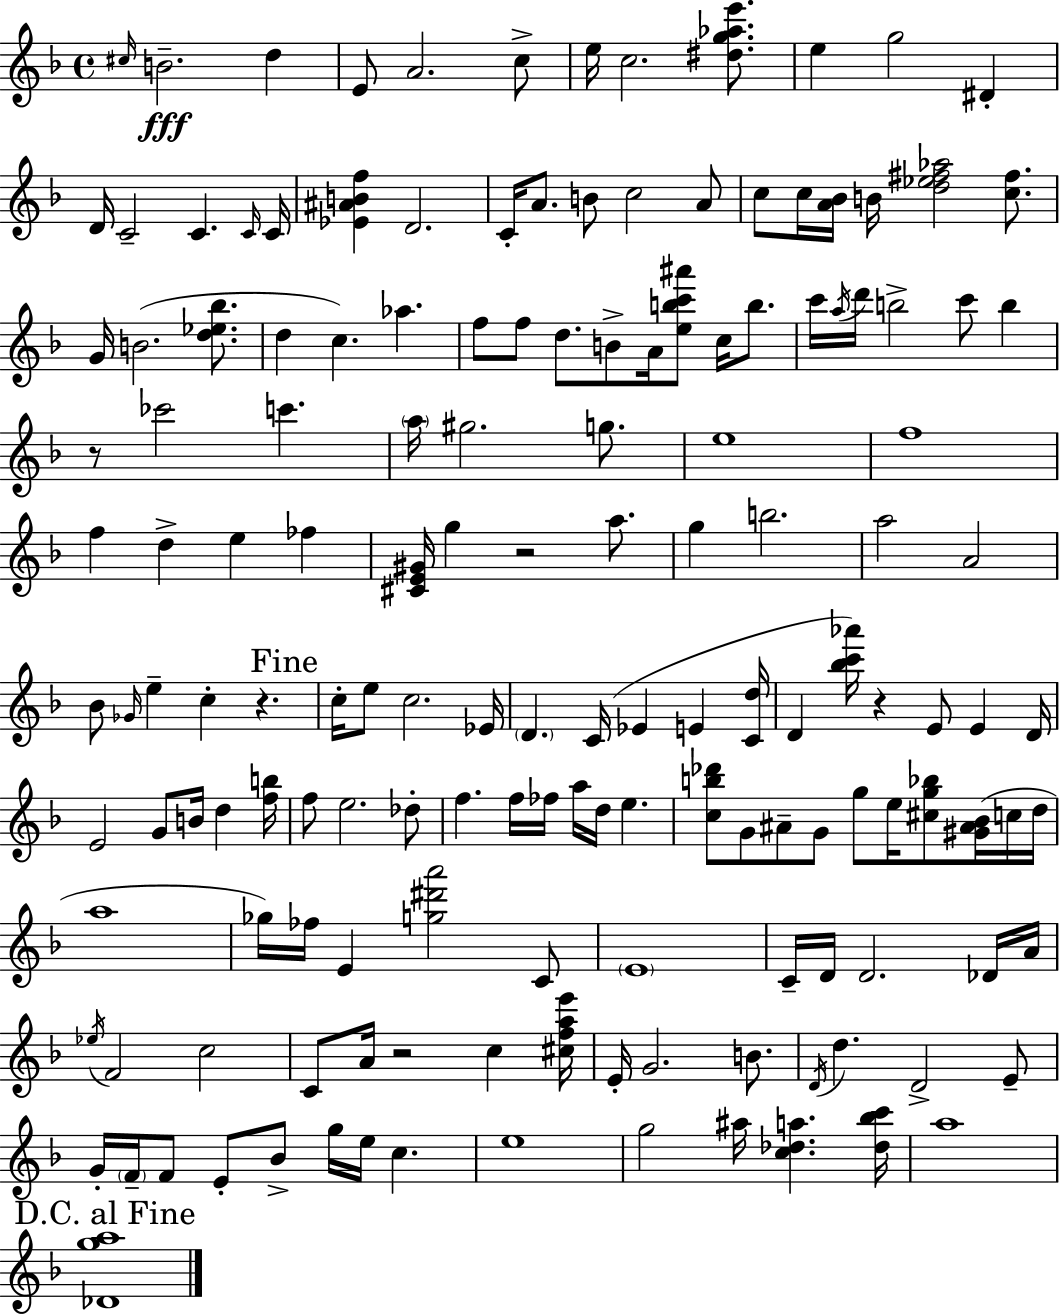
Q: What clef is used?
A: treble